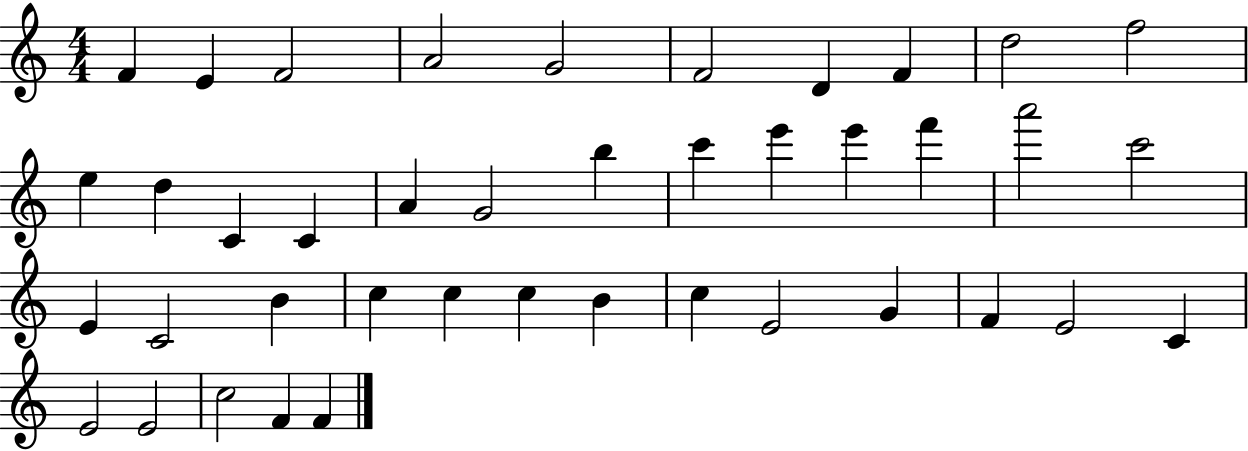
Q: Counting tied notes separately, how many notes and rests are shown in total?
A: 41